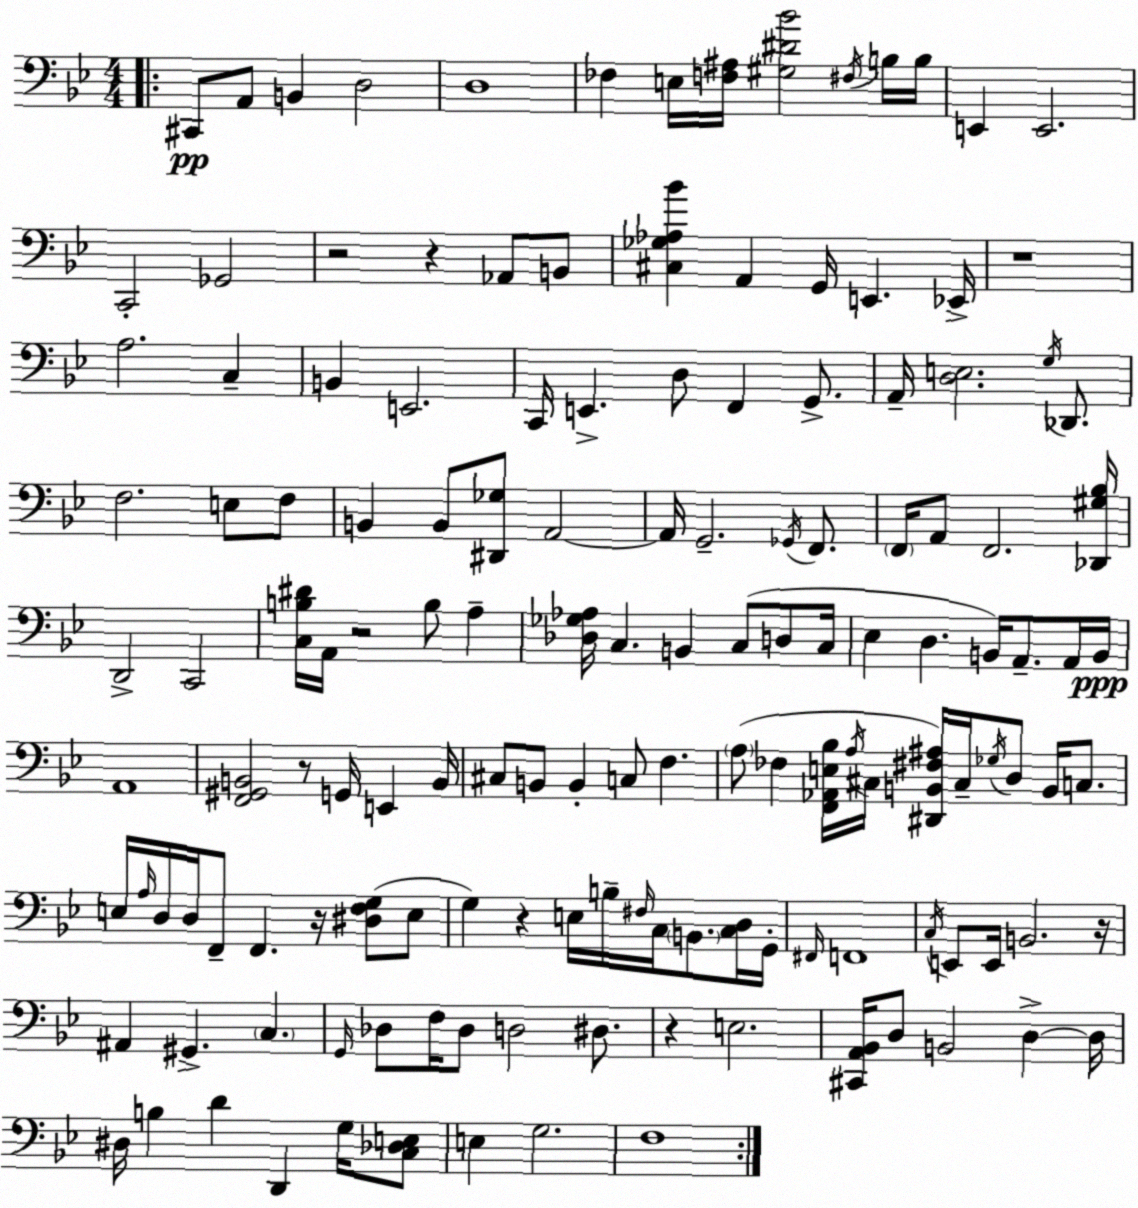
X:1
T:
M:4/4
L:1/8
K:Gm clef=bass
|: !pp!^C,, A,, =B,,2 D,4 | D,8 | _F,2 =E,/2 [=F,^A,]/2 [^G,^DB]4 {/^F,/2} =B,/2 =B,/2 | =E,,2 =E,,6 |
.C,,4 _G,,4 | z4 z2 _A,, =B,, | [^C,_G,_A,B]2 =A,,2 =G,,/2 =E,,3 !accent!_E,,/2 | z8 |
A,6 !tenuto!C,2 | =B,,2 =E,,6 | C,,/2 !accent!=E,,3 D, F,,2 !accent!G,,3/2 | !tenuto!A,,/2 [D,=E,]6 {/G,/2} _D,,3/2 |
F,6 =E, F, | =B,,2 =B,, [^D,,_G,] A,,4- | A,,/2 !tenuto!G,,6 {/_G,,/2} F,,3/2 | F,,/2 A,, F,,6 [_D,,^G,B,]/2 |
!accent!D,,4 C,,4 | [C,=B,^D]/2 A,,/2 z4 =B, !tenuto!A,2 | [_D,_G,_A,]/2 C,3 =B,,2 (C, =D, C,/2 | E,2 D,3 =B,,/2) !tenuto!A,,3/2 A,,/2 !ppp!=B,,/2 |
A,,8 | [F,,^G,,=B,,]4 z =G,,/2 =E,,2 =B,,/2 | ^C, =B,, .=B,,2 =C, F,3 | (A, _F,2 [=F,,_A,,=E,B,]/2 {/=A,/2} ^C,/2 [^D,,=B,,^F,^A,]/2) !tenuto!^C,/2 {/_G,/2} =D, =B,,/2 =C,3/2 |
=E,/2 {A,/2} D,/2 D,/2 !tenuto!F,, F,,3 z/2 ([^D,F,G,] =E, | G,2) z2 =E,/2 !tenuto!=B,/2 {^F,/2} C,/2 =B,,3/2 [C,D,]/2 .G,,/2 | {^F,,/2} =F,,8 | {/C,/2} =E,, =E,,/2 =B,,6 z/2 |
^A,,2 !accent!^G,,3 C,3 | {G,,/2} _D, F,/2 _D, =D,4 ^D,3/2 | z2 =E,6 | [^C,,A,,B,,]/2 D, =B,,4 !accent!D,2- D,/2 |
^D,/2 =B,2 =D2 =D,,2 G,/2 [C,_D,=E,] | =E,2 G,6 | F,8 :|